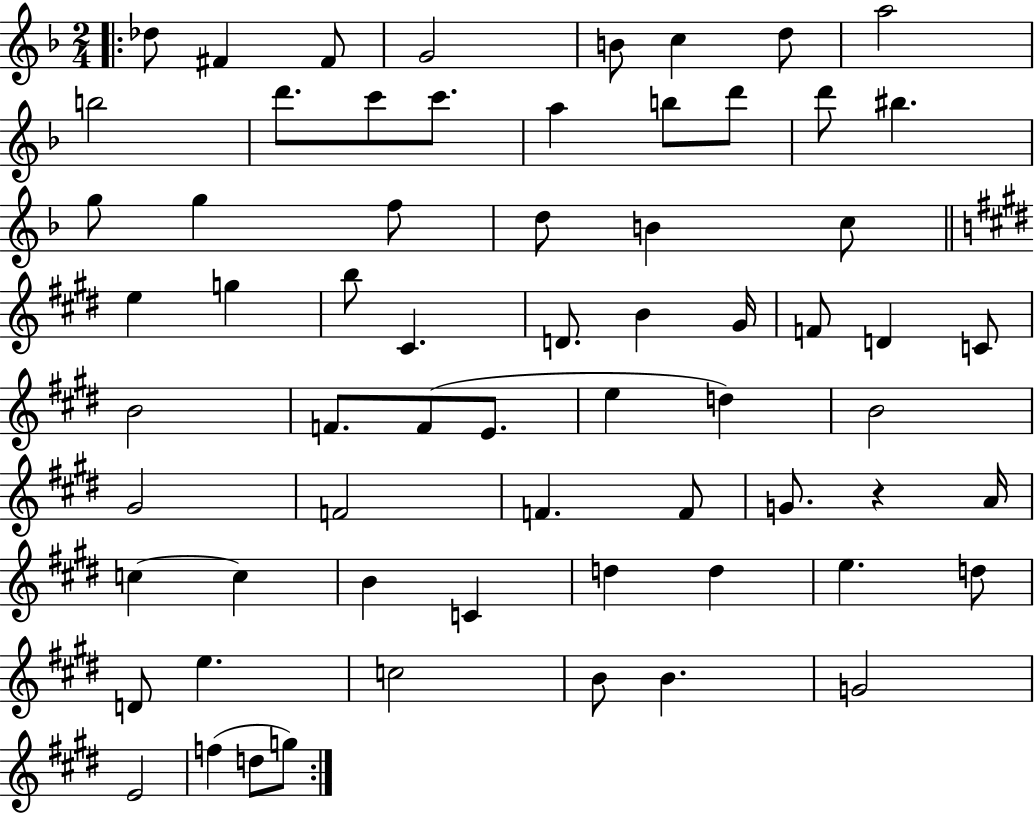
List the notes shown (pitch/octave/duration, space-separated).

Db5/e F#4/q F#4/e G4/h B4/e C5/q D5/e A5/h B5/h D6/e. C6/e C6/e. A5/q B5/e D6/e D6/e B#5/q. G5/e G5/q F5/e D5/e B4/q C5/e E5/q G5/q B5/e C#4/q. D4/e. B4/q G#4/s F4/e D4/q C4/e B4/h F4/e. F4/e E4/e. E5/q D5/q B4/h G#4/h F4/h F4/q. F4/e G4/e. R/q A4/s C5/q C5/q B4/q C4/q D5/q D5/q E5/q. D5/e D4/e E5/q. C5/h B4/e B4/q. G4/h E4/h F5/q D5/e G5/e